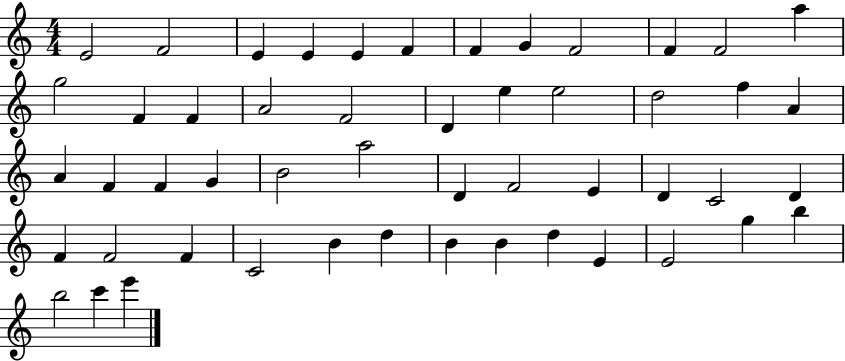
E4/h F4/h E4/q E4/q E4/q F4/q F4/q G4/q F4/h F4/q F4/h A5/q G5/h F4/q F4/q A4/h F4/h D4/q E5/q E5/h D5/h F5/q A4/q A4/q F4/q F4/q G4/q B4/h A5/h D4/q F4/h E4/q D4/q C4/h D4/q F4/q F4/h F4/q C4/h B4/q D5/q B4/q B4/q D5/q E4/q E4/h G5/q B5/q B5/h C6/q E6/q